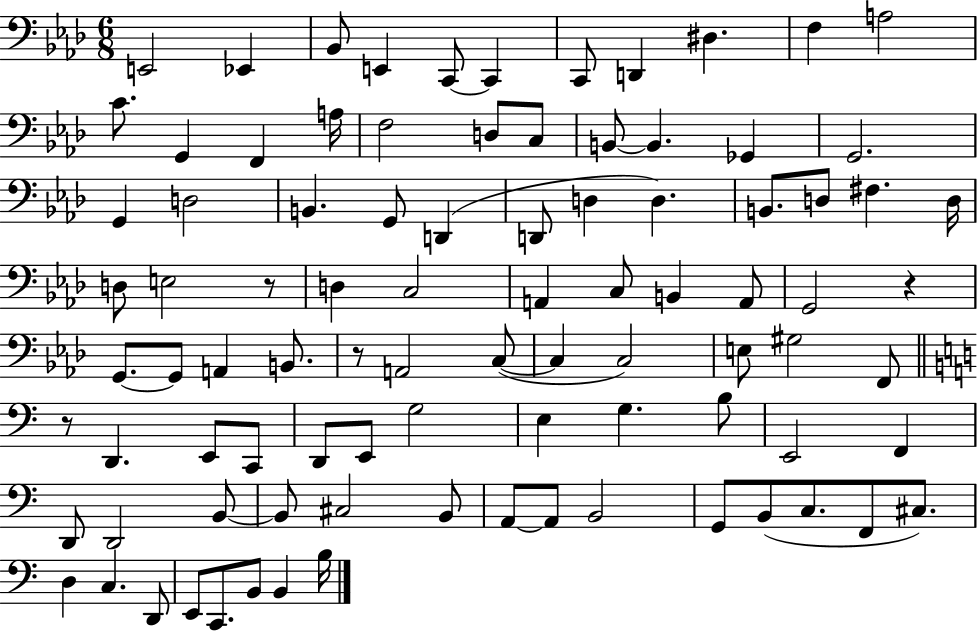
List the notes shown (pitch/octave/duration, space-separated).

E2/h Eb2/q Bb2/e E2/q C2/e C2/q C2/e D2/q D#3/q. F3/q A3/h C4/e. G2/q F2/q A3/s F3/h D3/e C3/e B2/e B2/q. Gb2/q G2/h. G2/q D3/h B2/q. G2/e D2/q D2/e D3/q D3/q. B2/e. D3/e F#3/q. D3/s D3/e E3/h R/e D3/q C3/h A2/q C3/e B2/q A2/e G2/h R/q G2/e. G2/e A2/q B2/e. R/e A2/h C3/e C3/q C3/h E3/e G#3/h F2/e R/e D2/q. E2/e C2/e D2/e E2/e G3/h E3/q G3/q. B3/e E2/h F2/q D2/e D2/h B2/e B2/e C#3/h B2/e A2/e A2/e B2/h G2/e B2/e C3/e. F2/e C#3/e. D3/q C3/q. D2/e E2/e C2/e. B2/e B2/q B3/s